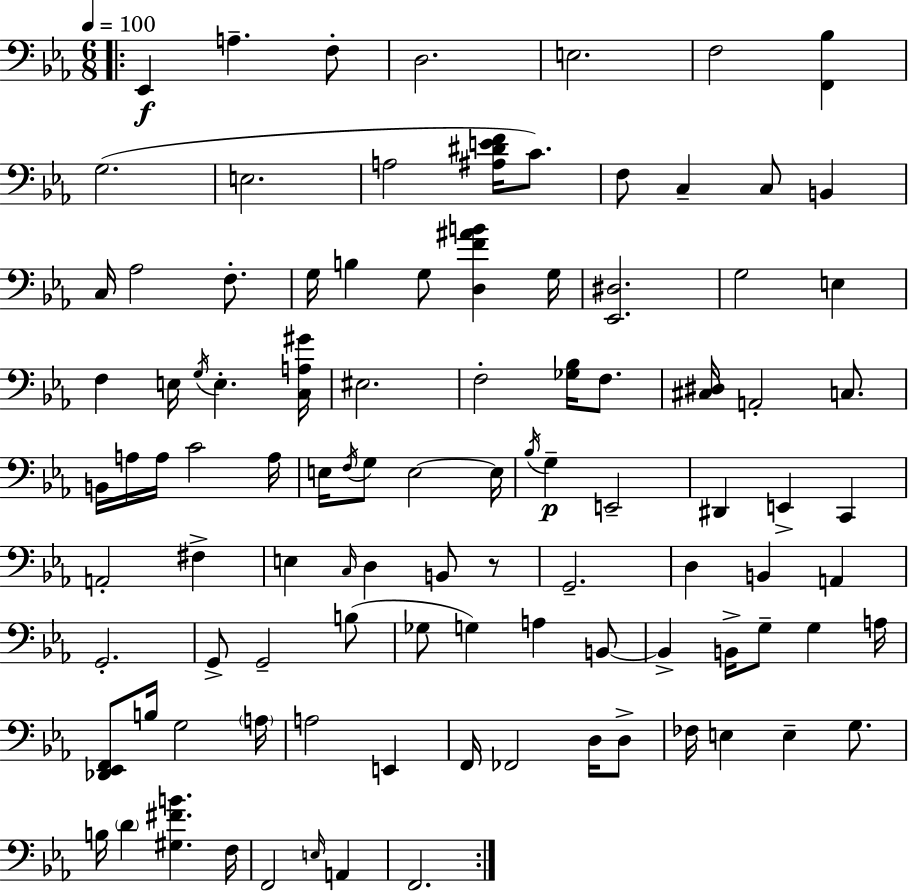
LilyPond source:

{
  \clef bass
  \numericTimeSignature
  \time 6/8
  \key c \minor
  \tempo 4 = 100
  \repeat volta 2 { \bar ".|:" ees,4\f a4.-- f8-. | d2. | e2. | f2 <f, bes>4 | \break g2.( | e2. | a2 <ais dis' e' f'>16 c'8.) | f8 c4-- c8 b,4 | \break c16 aes2 f8.-. | g16 b4 g8 <d f' ais' b'>4 g16 | <ees, dis>2. | g2 e4 | \break f4 e16 \acciaccatura { g16 } e4.-. <c a gis'>16 | eis2. | f2-. <ges bes>16 f8. | <cis dis>16 a,2-. c8. | \break b,16 a16 a16 c'2 a16 | e16 \acciaccatura { f16 } g8 e2~ e16 | \acciaccatura { bes16 } g4--\p e,2-- | dis,4 e,4-> c,4 | \break a,2-. fis4-> | e4 \grace { c16 } d4 b,8 r8 | g,2.-- | d4 b,4 a,4 | \break g,2.-. | g,8-> g,2-- b8( | ges8 g4) a4 b,8~ | b,4-> b,16-> g8-- g4 a16 | \break <des, ees, f,>8 b16 g2 \parenthesize a16 | a2 e,4 | f,16 fes,2 d16 d8-> | fes16 e4 e4-- g8. | \break b16 \parenthesize d'4 <gis fis' b'>4. f16 | f,2 \grace { e16 } a,4 | f,2. | }
}